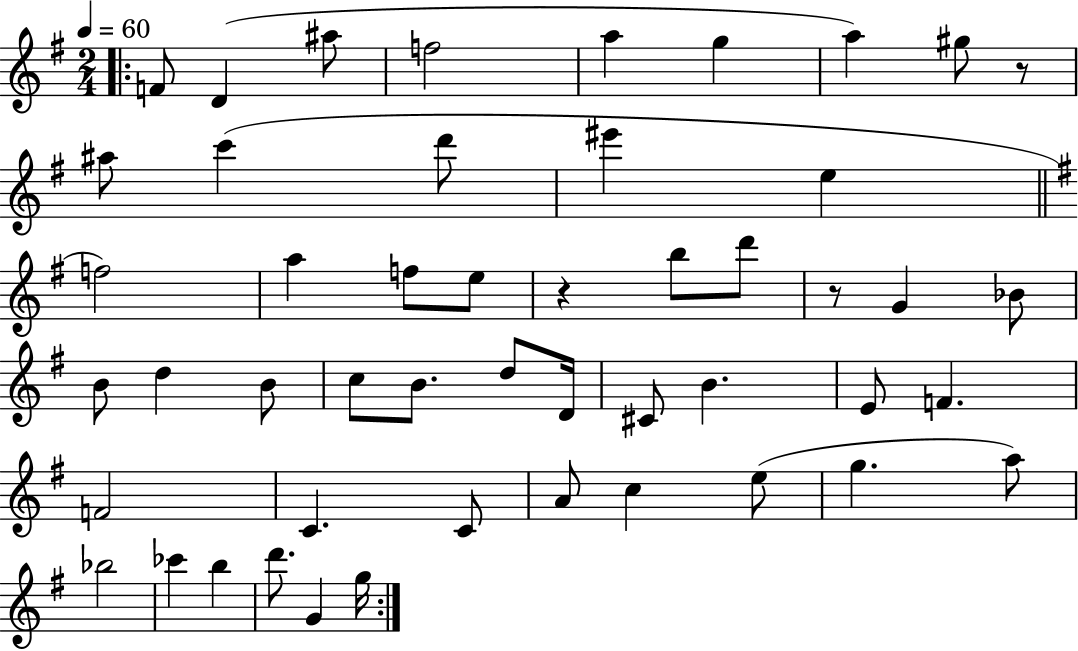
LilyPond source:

{
  \clef treble
  \numericTimeSignature
  \time 2/4
  \key g \major
  \tempo 4 = 60
  \repeat volta 2 { \bar ".|:" f'8 d'4( ais''8 | f''2 | a''4 g''4 | a''4) gis''8 r8 | \break ais''8 c'''4( d'''8 | eis'''4 e''4 | \bar "||" \break \key e \minor f''2) | a''4 f''8 e''8 | r4 b''8 d'''8 | r8 g'4 bes'8 | \break b'8 d''4 b'8 | c''8 b'8. d''8 d'16 | cis'8 b'4. | e'8 f'4. | \break f'2 | c'4. c'8 | a'8 c''4 e''8( | g''4. a''8) | \break bes''2 | ces'''4 b''4 | d'''8. g'4 g''16 | }
}